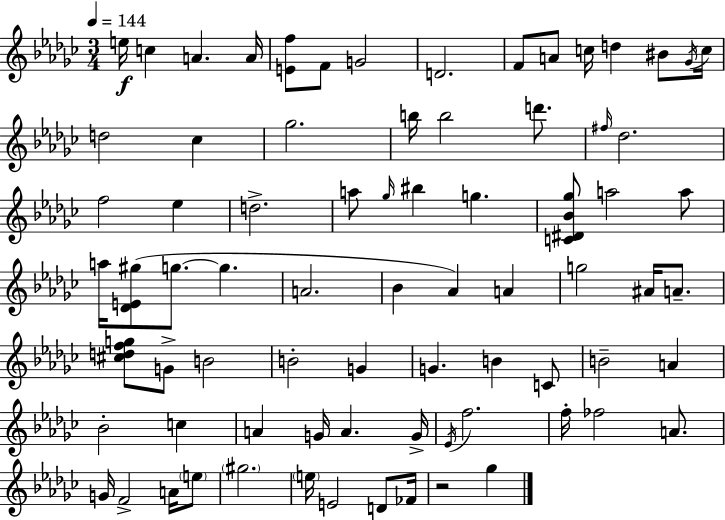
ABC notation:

X:1
T:
M:3/4
L:1/8
Q:1/4=144
K:Ebm
!f!=e/2 =c2 =A3 =A/2 | [=Ef] F =G4 | =D6 | F =A =c/2 =d2 ^B {/G/2} =c/2 |
=d4 c2 | g6 | =b/2 =b4 =d'3/2 | {^f/2} d6 |
f4 e2 | !accent!=d6 | =a {g/2} ^b2 =g3 | [=C^DBg] =a4 =a |
=a/2 ([D=E^g] =g3/2- =g3 | =A6 | B2 A2) =A2 | =g4 ^A/2 !tenuto!=A3/2 |
[^c=df=g] !accent!=G =B4 | .=B4 =G2 | =G3 =B2 =C | !tenuto!=B4 =A2 |
.B4 =c2 | =A2 =G/2 =A3 !accent!=G/2 | {/E/2} f6 | .f/2 _f4 =A3/2 |
=G/2 !accent!F4 =A/2 =e | ^g6 | =e/2 =E4 =D _F/2 | z4 g2 |]